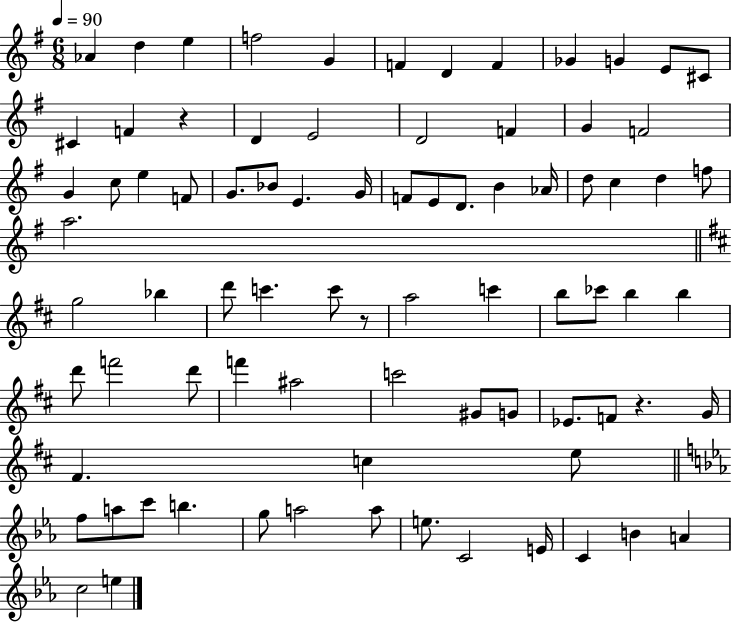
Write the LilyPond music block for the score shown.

{
  \clef treble
  \numericTimeSignature
  \time 6/8
  \key g \major
  \tempo 4 = 90
  aes'4 d''4 e''4 | f''2 g'4 | f'4 d'4 f'4 | ges'4 g'4 e'8 cis'8 | \break cis'4 f'4 r4 | d'4 e'2 | d'2 f'4 | g'4 f'2 | \break g'4 c''8 e''4 f'8 | g'8. bes'8 e'4. g'16 | f'8 e'8 d'8. b'4 aes'16 | d''8 c''4 d''4 f''8 | \break a''2. | \bar "||" \break \key d \major g''2 bes''4 | d'''8 c'''4. c'''8 r8 | a''2 c'''4 | b''8 ces'''8 b''4 b''4 | \break d'''8 f'''2 d'''8 | f'''4 ais''2 | c'''2 gis'8 g'8 | ees'8. f'8 r4. g'16 | \break fis'4. c''4 e''8 | \bar "||" \break \key ees \major f''8 a''8 c'''8 b''4. | g''8 a''2 a''8 | e''8. c'2 e'16 | c'4 b'4 a'4 | \break c''2 e''4 | \bar "|."
}